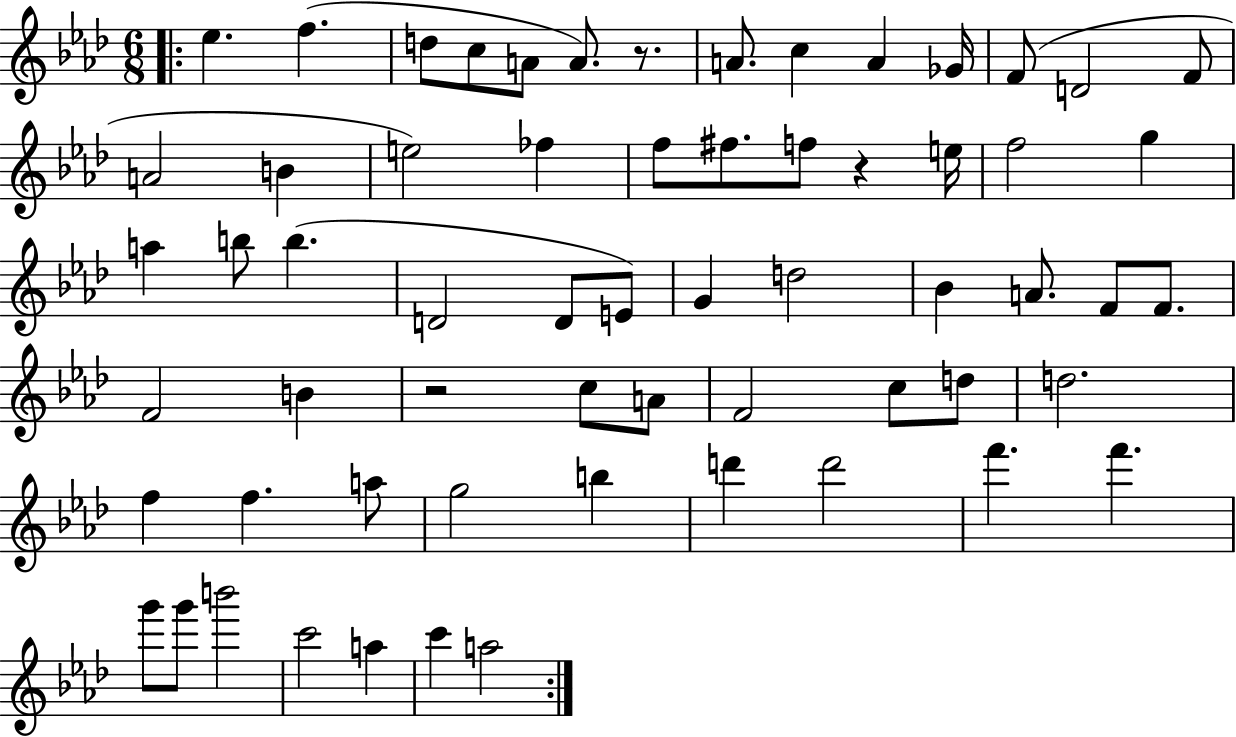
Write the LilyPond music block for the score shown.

{
  \clef treble
  \numericTimeSignature
  \time 6/8
  \key aes \major
  \repeat volta 2 { \bar ".|:" ees''4. f''4.( | d''8 c''8 a'8 a'8.) r8. | a'8. c''4 a'4 ges'16 | f'8( d'2 f'8 | \break a'2 b'4 | e''2) fes''4 | f''8 fis''8. f''8 r4 e''16 | f''2 g''4 | \break a''4 b''8 b''4.( | d'2 d'8 e'8) | g'4 d''2 | bes'4 a'8. f'8 f'8. | \break f'2 b'4 | r2 c''8 a'8 | f'2 c''8 d''8 | d''2. | \break f''4 f''4. a''8 | g''2 b''4 | d'''4 d'''2 | f'''4. f'''4. | \break g'''8 g'''8 b'''2 | c'''2 a''4 | c'''4 a''2 | }
}